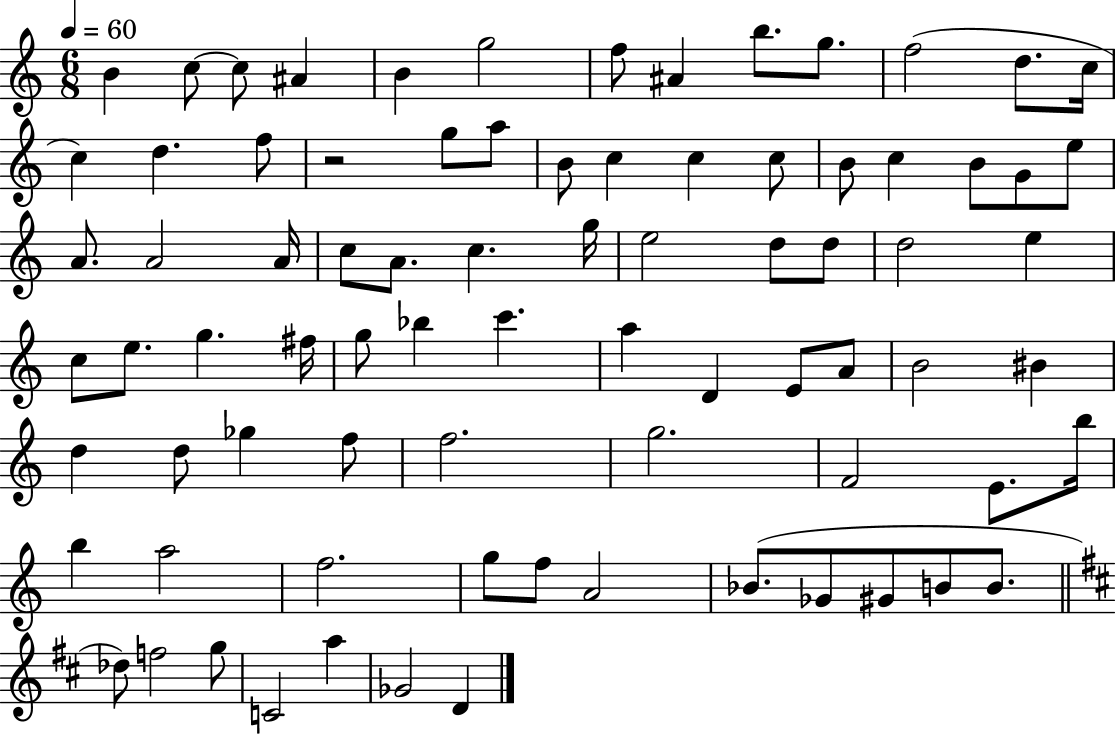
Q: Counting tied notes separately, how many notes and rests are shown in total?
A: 80